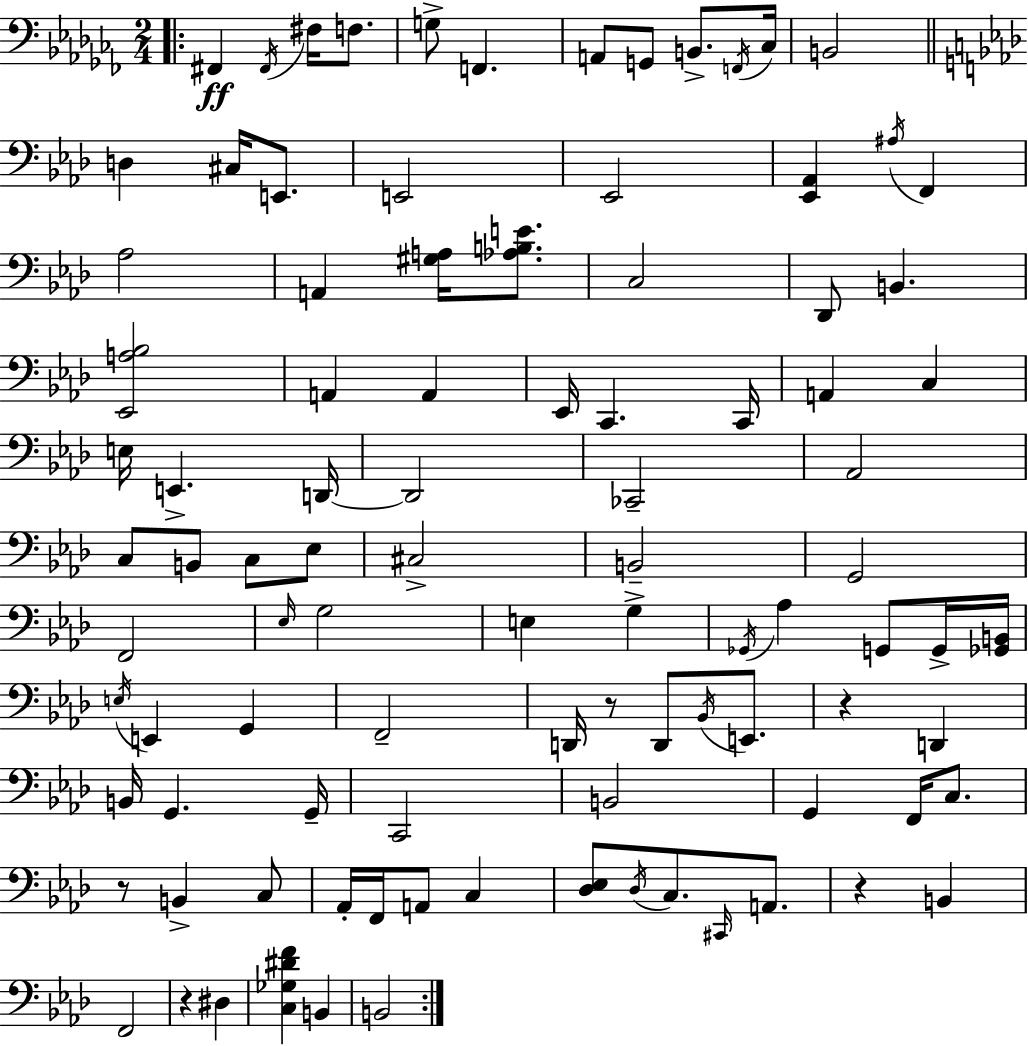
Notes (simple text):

F#2/q {F#2/s} F#3/s F3/e. G3/e F2/q. A2/e G2/e B2/e. {F2/s} Cb3/s B2/h D3/q C#3/s E2/e. E2/h Eb2/h [Eb2,Ab2]/q {A#3/s} F2/q Ab3/h A2/q [G#3,A3]/s [Ab3,B3,E4]/e. C3/h Db2/e B2/q. [Eb2,A3,Bb3]/h A2/q A2/q Eb2/s C2/q. C2/s A2/q C3/q E3/s E2/q. D2/s D2/h Cb2/h Ab2/h C3/e B2/e C3/e Eb3/e C#3/h B2/h G2/h F2/h {Eb3/s} G3/h E3/q G3/q {Gb2/s} Ab3/q G2/e G2/s [Gb2,B2]/s {E3/s} E2/q G2/q F2/h D2/s R/e D2/e {Bb2/s} E2/e. R/q D2/q B2/s G2/q. G2/s C2/h B2/h G2/q F2/s C3/e. R/e B2/q C3/e Ab2/s F2/s A2/e C3/q [Db3,Eb3]/e {Db3/s} C3/e. {C#2/s} A2/e. R/q B2/q F2/h R/q D#3/q [C3,Gb3,D#4,F4]/q B2/q B2/h